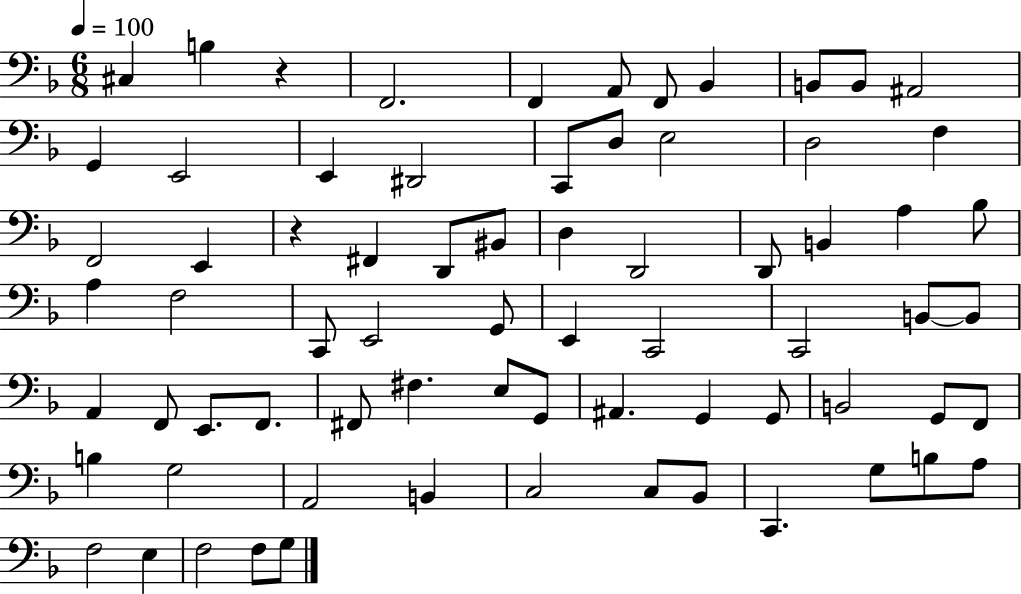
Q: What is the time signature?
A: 6/8